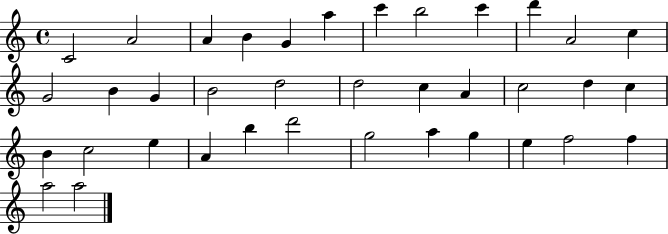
X:1
T:
M:C
L:1/8
K:C
C4 A4 | A2 B2 G2 a2 | c'2 b4 c'2 | d'2 A4 c2 |
G4 B2 G2 | B4 d4 | d4 c2 A2 | c4 d2 c2 |
B2 c4 e2 | A2 b2 d'4 | g4 a2 g2 | e2 f4 f2 |
a4 a4 |]